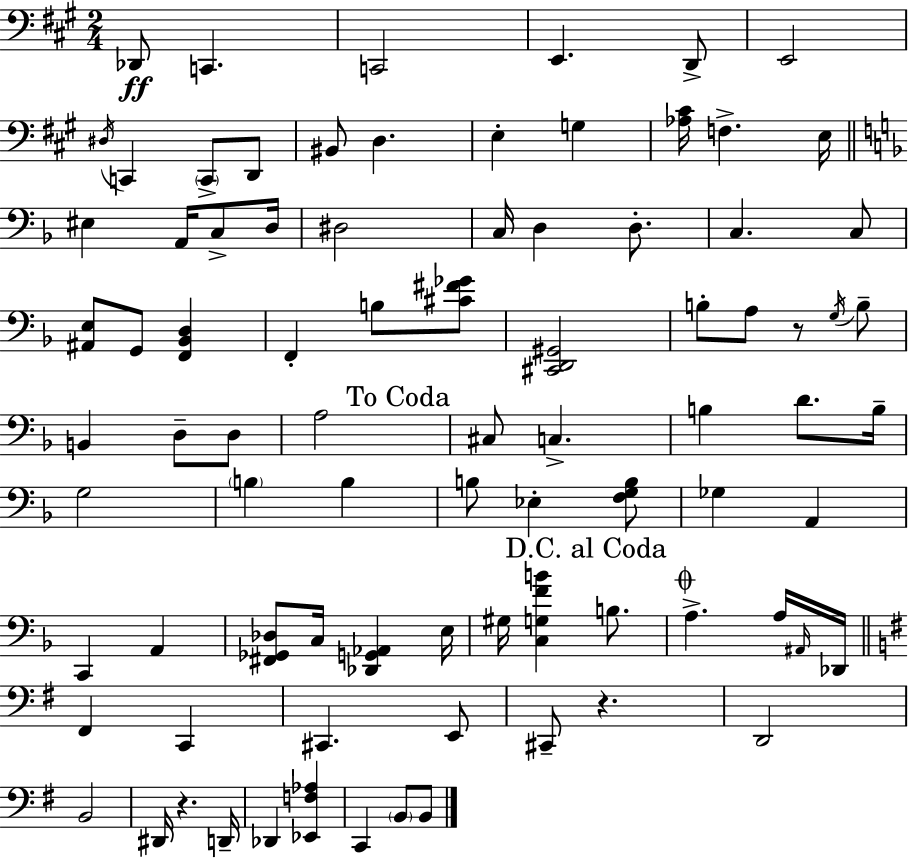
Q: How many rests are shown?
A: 3